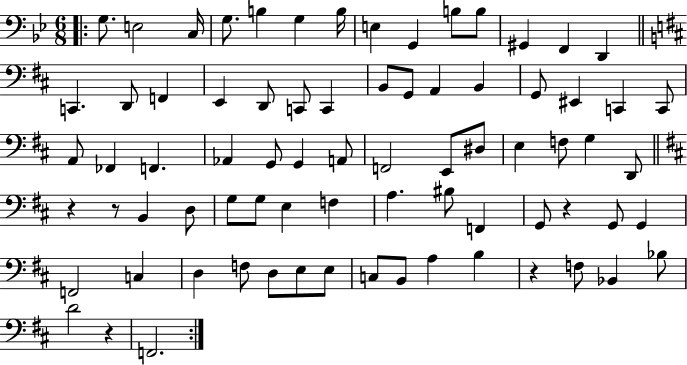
{
  \clef bass
  \numericTimeSignature
  \time 6/8
  \key bes \major
  \repeat volta 2 { \bar ".|:" g8. e2 c16 | g8. b4 g4 b16 | e4 g,4 b8 b8 | gis,4 f,4 d,4 | \break \bar "||" \break \key b \minor c,4. d,8 f,4 | e,4 d,8 c,8 c,4 | b,8 g,8 a,4 b,4 | g,8 eis,4 c,4 c,8 | \break a,8 fes,4 f,4. | aes,4 g,8 g,4 a,8 | f,2 e,8 dis8 | e4 f8 g4 d,8 | \break \bar "||" \break \key d \major r4 r8 b,4 d8 | g8 g8 e4 f4 | a4. bis8 f,4 | g,8 r4 g,8 g,4 | \break f,2 c4 | d4 f8 d8 e8 e8 | c8 b,8 a4 b4 | r4 f8 bes,4 bes8 | \break d'2 r4 | f,2. | }
}